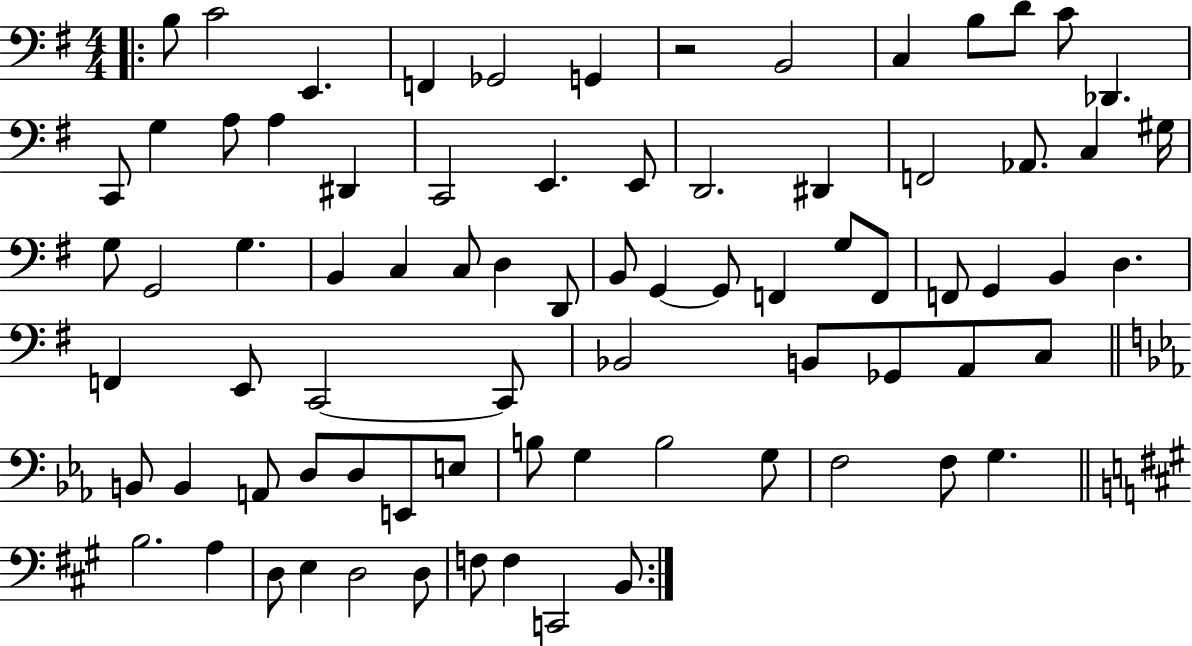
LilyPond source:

{
  \clef bass
  \numericTimeSignature
  \time 4/4
  \key g \major
  \repeat volta 2 { \bar ".|:" b8 c'2 e,4. | f,4 ges,2 g,4 | r2 b,2 | c4 b8 d'8 c'8 des,4. | \break c,8 g4 a8 a4 dis,4 | c,2 e,4. e,8 | d,2. dis,4 | f,2 aes,8. c4 gis16 | \break g8 g,2 g4. | b,4 c4 c8 d4 d,8 | b,8 g,4~ g,8 f,4 g8 f,8 | f,8 g,4 b,4 d4. | \break f,4 e,8 c,2~ c,8 | bes,2 b,8 ges,8 a,8 c8 | \bar "||" \break \key ees \major b,8 b,4 a,8 d8 d8 e,8 e8 | b8 g4 b2 g8 | f2 f8 g4. | \bar "||" \break \key a \major b2. a4 | d8 e4 d2 d8 | f8 f4 c,2 b,8 | }
}